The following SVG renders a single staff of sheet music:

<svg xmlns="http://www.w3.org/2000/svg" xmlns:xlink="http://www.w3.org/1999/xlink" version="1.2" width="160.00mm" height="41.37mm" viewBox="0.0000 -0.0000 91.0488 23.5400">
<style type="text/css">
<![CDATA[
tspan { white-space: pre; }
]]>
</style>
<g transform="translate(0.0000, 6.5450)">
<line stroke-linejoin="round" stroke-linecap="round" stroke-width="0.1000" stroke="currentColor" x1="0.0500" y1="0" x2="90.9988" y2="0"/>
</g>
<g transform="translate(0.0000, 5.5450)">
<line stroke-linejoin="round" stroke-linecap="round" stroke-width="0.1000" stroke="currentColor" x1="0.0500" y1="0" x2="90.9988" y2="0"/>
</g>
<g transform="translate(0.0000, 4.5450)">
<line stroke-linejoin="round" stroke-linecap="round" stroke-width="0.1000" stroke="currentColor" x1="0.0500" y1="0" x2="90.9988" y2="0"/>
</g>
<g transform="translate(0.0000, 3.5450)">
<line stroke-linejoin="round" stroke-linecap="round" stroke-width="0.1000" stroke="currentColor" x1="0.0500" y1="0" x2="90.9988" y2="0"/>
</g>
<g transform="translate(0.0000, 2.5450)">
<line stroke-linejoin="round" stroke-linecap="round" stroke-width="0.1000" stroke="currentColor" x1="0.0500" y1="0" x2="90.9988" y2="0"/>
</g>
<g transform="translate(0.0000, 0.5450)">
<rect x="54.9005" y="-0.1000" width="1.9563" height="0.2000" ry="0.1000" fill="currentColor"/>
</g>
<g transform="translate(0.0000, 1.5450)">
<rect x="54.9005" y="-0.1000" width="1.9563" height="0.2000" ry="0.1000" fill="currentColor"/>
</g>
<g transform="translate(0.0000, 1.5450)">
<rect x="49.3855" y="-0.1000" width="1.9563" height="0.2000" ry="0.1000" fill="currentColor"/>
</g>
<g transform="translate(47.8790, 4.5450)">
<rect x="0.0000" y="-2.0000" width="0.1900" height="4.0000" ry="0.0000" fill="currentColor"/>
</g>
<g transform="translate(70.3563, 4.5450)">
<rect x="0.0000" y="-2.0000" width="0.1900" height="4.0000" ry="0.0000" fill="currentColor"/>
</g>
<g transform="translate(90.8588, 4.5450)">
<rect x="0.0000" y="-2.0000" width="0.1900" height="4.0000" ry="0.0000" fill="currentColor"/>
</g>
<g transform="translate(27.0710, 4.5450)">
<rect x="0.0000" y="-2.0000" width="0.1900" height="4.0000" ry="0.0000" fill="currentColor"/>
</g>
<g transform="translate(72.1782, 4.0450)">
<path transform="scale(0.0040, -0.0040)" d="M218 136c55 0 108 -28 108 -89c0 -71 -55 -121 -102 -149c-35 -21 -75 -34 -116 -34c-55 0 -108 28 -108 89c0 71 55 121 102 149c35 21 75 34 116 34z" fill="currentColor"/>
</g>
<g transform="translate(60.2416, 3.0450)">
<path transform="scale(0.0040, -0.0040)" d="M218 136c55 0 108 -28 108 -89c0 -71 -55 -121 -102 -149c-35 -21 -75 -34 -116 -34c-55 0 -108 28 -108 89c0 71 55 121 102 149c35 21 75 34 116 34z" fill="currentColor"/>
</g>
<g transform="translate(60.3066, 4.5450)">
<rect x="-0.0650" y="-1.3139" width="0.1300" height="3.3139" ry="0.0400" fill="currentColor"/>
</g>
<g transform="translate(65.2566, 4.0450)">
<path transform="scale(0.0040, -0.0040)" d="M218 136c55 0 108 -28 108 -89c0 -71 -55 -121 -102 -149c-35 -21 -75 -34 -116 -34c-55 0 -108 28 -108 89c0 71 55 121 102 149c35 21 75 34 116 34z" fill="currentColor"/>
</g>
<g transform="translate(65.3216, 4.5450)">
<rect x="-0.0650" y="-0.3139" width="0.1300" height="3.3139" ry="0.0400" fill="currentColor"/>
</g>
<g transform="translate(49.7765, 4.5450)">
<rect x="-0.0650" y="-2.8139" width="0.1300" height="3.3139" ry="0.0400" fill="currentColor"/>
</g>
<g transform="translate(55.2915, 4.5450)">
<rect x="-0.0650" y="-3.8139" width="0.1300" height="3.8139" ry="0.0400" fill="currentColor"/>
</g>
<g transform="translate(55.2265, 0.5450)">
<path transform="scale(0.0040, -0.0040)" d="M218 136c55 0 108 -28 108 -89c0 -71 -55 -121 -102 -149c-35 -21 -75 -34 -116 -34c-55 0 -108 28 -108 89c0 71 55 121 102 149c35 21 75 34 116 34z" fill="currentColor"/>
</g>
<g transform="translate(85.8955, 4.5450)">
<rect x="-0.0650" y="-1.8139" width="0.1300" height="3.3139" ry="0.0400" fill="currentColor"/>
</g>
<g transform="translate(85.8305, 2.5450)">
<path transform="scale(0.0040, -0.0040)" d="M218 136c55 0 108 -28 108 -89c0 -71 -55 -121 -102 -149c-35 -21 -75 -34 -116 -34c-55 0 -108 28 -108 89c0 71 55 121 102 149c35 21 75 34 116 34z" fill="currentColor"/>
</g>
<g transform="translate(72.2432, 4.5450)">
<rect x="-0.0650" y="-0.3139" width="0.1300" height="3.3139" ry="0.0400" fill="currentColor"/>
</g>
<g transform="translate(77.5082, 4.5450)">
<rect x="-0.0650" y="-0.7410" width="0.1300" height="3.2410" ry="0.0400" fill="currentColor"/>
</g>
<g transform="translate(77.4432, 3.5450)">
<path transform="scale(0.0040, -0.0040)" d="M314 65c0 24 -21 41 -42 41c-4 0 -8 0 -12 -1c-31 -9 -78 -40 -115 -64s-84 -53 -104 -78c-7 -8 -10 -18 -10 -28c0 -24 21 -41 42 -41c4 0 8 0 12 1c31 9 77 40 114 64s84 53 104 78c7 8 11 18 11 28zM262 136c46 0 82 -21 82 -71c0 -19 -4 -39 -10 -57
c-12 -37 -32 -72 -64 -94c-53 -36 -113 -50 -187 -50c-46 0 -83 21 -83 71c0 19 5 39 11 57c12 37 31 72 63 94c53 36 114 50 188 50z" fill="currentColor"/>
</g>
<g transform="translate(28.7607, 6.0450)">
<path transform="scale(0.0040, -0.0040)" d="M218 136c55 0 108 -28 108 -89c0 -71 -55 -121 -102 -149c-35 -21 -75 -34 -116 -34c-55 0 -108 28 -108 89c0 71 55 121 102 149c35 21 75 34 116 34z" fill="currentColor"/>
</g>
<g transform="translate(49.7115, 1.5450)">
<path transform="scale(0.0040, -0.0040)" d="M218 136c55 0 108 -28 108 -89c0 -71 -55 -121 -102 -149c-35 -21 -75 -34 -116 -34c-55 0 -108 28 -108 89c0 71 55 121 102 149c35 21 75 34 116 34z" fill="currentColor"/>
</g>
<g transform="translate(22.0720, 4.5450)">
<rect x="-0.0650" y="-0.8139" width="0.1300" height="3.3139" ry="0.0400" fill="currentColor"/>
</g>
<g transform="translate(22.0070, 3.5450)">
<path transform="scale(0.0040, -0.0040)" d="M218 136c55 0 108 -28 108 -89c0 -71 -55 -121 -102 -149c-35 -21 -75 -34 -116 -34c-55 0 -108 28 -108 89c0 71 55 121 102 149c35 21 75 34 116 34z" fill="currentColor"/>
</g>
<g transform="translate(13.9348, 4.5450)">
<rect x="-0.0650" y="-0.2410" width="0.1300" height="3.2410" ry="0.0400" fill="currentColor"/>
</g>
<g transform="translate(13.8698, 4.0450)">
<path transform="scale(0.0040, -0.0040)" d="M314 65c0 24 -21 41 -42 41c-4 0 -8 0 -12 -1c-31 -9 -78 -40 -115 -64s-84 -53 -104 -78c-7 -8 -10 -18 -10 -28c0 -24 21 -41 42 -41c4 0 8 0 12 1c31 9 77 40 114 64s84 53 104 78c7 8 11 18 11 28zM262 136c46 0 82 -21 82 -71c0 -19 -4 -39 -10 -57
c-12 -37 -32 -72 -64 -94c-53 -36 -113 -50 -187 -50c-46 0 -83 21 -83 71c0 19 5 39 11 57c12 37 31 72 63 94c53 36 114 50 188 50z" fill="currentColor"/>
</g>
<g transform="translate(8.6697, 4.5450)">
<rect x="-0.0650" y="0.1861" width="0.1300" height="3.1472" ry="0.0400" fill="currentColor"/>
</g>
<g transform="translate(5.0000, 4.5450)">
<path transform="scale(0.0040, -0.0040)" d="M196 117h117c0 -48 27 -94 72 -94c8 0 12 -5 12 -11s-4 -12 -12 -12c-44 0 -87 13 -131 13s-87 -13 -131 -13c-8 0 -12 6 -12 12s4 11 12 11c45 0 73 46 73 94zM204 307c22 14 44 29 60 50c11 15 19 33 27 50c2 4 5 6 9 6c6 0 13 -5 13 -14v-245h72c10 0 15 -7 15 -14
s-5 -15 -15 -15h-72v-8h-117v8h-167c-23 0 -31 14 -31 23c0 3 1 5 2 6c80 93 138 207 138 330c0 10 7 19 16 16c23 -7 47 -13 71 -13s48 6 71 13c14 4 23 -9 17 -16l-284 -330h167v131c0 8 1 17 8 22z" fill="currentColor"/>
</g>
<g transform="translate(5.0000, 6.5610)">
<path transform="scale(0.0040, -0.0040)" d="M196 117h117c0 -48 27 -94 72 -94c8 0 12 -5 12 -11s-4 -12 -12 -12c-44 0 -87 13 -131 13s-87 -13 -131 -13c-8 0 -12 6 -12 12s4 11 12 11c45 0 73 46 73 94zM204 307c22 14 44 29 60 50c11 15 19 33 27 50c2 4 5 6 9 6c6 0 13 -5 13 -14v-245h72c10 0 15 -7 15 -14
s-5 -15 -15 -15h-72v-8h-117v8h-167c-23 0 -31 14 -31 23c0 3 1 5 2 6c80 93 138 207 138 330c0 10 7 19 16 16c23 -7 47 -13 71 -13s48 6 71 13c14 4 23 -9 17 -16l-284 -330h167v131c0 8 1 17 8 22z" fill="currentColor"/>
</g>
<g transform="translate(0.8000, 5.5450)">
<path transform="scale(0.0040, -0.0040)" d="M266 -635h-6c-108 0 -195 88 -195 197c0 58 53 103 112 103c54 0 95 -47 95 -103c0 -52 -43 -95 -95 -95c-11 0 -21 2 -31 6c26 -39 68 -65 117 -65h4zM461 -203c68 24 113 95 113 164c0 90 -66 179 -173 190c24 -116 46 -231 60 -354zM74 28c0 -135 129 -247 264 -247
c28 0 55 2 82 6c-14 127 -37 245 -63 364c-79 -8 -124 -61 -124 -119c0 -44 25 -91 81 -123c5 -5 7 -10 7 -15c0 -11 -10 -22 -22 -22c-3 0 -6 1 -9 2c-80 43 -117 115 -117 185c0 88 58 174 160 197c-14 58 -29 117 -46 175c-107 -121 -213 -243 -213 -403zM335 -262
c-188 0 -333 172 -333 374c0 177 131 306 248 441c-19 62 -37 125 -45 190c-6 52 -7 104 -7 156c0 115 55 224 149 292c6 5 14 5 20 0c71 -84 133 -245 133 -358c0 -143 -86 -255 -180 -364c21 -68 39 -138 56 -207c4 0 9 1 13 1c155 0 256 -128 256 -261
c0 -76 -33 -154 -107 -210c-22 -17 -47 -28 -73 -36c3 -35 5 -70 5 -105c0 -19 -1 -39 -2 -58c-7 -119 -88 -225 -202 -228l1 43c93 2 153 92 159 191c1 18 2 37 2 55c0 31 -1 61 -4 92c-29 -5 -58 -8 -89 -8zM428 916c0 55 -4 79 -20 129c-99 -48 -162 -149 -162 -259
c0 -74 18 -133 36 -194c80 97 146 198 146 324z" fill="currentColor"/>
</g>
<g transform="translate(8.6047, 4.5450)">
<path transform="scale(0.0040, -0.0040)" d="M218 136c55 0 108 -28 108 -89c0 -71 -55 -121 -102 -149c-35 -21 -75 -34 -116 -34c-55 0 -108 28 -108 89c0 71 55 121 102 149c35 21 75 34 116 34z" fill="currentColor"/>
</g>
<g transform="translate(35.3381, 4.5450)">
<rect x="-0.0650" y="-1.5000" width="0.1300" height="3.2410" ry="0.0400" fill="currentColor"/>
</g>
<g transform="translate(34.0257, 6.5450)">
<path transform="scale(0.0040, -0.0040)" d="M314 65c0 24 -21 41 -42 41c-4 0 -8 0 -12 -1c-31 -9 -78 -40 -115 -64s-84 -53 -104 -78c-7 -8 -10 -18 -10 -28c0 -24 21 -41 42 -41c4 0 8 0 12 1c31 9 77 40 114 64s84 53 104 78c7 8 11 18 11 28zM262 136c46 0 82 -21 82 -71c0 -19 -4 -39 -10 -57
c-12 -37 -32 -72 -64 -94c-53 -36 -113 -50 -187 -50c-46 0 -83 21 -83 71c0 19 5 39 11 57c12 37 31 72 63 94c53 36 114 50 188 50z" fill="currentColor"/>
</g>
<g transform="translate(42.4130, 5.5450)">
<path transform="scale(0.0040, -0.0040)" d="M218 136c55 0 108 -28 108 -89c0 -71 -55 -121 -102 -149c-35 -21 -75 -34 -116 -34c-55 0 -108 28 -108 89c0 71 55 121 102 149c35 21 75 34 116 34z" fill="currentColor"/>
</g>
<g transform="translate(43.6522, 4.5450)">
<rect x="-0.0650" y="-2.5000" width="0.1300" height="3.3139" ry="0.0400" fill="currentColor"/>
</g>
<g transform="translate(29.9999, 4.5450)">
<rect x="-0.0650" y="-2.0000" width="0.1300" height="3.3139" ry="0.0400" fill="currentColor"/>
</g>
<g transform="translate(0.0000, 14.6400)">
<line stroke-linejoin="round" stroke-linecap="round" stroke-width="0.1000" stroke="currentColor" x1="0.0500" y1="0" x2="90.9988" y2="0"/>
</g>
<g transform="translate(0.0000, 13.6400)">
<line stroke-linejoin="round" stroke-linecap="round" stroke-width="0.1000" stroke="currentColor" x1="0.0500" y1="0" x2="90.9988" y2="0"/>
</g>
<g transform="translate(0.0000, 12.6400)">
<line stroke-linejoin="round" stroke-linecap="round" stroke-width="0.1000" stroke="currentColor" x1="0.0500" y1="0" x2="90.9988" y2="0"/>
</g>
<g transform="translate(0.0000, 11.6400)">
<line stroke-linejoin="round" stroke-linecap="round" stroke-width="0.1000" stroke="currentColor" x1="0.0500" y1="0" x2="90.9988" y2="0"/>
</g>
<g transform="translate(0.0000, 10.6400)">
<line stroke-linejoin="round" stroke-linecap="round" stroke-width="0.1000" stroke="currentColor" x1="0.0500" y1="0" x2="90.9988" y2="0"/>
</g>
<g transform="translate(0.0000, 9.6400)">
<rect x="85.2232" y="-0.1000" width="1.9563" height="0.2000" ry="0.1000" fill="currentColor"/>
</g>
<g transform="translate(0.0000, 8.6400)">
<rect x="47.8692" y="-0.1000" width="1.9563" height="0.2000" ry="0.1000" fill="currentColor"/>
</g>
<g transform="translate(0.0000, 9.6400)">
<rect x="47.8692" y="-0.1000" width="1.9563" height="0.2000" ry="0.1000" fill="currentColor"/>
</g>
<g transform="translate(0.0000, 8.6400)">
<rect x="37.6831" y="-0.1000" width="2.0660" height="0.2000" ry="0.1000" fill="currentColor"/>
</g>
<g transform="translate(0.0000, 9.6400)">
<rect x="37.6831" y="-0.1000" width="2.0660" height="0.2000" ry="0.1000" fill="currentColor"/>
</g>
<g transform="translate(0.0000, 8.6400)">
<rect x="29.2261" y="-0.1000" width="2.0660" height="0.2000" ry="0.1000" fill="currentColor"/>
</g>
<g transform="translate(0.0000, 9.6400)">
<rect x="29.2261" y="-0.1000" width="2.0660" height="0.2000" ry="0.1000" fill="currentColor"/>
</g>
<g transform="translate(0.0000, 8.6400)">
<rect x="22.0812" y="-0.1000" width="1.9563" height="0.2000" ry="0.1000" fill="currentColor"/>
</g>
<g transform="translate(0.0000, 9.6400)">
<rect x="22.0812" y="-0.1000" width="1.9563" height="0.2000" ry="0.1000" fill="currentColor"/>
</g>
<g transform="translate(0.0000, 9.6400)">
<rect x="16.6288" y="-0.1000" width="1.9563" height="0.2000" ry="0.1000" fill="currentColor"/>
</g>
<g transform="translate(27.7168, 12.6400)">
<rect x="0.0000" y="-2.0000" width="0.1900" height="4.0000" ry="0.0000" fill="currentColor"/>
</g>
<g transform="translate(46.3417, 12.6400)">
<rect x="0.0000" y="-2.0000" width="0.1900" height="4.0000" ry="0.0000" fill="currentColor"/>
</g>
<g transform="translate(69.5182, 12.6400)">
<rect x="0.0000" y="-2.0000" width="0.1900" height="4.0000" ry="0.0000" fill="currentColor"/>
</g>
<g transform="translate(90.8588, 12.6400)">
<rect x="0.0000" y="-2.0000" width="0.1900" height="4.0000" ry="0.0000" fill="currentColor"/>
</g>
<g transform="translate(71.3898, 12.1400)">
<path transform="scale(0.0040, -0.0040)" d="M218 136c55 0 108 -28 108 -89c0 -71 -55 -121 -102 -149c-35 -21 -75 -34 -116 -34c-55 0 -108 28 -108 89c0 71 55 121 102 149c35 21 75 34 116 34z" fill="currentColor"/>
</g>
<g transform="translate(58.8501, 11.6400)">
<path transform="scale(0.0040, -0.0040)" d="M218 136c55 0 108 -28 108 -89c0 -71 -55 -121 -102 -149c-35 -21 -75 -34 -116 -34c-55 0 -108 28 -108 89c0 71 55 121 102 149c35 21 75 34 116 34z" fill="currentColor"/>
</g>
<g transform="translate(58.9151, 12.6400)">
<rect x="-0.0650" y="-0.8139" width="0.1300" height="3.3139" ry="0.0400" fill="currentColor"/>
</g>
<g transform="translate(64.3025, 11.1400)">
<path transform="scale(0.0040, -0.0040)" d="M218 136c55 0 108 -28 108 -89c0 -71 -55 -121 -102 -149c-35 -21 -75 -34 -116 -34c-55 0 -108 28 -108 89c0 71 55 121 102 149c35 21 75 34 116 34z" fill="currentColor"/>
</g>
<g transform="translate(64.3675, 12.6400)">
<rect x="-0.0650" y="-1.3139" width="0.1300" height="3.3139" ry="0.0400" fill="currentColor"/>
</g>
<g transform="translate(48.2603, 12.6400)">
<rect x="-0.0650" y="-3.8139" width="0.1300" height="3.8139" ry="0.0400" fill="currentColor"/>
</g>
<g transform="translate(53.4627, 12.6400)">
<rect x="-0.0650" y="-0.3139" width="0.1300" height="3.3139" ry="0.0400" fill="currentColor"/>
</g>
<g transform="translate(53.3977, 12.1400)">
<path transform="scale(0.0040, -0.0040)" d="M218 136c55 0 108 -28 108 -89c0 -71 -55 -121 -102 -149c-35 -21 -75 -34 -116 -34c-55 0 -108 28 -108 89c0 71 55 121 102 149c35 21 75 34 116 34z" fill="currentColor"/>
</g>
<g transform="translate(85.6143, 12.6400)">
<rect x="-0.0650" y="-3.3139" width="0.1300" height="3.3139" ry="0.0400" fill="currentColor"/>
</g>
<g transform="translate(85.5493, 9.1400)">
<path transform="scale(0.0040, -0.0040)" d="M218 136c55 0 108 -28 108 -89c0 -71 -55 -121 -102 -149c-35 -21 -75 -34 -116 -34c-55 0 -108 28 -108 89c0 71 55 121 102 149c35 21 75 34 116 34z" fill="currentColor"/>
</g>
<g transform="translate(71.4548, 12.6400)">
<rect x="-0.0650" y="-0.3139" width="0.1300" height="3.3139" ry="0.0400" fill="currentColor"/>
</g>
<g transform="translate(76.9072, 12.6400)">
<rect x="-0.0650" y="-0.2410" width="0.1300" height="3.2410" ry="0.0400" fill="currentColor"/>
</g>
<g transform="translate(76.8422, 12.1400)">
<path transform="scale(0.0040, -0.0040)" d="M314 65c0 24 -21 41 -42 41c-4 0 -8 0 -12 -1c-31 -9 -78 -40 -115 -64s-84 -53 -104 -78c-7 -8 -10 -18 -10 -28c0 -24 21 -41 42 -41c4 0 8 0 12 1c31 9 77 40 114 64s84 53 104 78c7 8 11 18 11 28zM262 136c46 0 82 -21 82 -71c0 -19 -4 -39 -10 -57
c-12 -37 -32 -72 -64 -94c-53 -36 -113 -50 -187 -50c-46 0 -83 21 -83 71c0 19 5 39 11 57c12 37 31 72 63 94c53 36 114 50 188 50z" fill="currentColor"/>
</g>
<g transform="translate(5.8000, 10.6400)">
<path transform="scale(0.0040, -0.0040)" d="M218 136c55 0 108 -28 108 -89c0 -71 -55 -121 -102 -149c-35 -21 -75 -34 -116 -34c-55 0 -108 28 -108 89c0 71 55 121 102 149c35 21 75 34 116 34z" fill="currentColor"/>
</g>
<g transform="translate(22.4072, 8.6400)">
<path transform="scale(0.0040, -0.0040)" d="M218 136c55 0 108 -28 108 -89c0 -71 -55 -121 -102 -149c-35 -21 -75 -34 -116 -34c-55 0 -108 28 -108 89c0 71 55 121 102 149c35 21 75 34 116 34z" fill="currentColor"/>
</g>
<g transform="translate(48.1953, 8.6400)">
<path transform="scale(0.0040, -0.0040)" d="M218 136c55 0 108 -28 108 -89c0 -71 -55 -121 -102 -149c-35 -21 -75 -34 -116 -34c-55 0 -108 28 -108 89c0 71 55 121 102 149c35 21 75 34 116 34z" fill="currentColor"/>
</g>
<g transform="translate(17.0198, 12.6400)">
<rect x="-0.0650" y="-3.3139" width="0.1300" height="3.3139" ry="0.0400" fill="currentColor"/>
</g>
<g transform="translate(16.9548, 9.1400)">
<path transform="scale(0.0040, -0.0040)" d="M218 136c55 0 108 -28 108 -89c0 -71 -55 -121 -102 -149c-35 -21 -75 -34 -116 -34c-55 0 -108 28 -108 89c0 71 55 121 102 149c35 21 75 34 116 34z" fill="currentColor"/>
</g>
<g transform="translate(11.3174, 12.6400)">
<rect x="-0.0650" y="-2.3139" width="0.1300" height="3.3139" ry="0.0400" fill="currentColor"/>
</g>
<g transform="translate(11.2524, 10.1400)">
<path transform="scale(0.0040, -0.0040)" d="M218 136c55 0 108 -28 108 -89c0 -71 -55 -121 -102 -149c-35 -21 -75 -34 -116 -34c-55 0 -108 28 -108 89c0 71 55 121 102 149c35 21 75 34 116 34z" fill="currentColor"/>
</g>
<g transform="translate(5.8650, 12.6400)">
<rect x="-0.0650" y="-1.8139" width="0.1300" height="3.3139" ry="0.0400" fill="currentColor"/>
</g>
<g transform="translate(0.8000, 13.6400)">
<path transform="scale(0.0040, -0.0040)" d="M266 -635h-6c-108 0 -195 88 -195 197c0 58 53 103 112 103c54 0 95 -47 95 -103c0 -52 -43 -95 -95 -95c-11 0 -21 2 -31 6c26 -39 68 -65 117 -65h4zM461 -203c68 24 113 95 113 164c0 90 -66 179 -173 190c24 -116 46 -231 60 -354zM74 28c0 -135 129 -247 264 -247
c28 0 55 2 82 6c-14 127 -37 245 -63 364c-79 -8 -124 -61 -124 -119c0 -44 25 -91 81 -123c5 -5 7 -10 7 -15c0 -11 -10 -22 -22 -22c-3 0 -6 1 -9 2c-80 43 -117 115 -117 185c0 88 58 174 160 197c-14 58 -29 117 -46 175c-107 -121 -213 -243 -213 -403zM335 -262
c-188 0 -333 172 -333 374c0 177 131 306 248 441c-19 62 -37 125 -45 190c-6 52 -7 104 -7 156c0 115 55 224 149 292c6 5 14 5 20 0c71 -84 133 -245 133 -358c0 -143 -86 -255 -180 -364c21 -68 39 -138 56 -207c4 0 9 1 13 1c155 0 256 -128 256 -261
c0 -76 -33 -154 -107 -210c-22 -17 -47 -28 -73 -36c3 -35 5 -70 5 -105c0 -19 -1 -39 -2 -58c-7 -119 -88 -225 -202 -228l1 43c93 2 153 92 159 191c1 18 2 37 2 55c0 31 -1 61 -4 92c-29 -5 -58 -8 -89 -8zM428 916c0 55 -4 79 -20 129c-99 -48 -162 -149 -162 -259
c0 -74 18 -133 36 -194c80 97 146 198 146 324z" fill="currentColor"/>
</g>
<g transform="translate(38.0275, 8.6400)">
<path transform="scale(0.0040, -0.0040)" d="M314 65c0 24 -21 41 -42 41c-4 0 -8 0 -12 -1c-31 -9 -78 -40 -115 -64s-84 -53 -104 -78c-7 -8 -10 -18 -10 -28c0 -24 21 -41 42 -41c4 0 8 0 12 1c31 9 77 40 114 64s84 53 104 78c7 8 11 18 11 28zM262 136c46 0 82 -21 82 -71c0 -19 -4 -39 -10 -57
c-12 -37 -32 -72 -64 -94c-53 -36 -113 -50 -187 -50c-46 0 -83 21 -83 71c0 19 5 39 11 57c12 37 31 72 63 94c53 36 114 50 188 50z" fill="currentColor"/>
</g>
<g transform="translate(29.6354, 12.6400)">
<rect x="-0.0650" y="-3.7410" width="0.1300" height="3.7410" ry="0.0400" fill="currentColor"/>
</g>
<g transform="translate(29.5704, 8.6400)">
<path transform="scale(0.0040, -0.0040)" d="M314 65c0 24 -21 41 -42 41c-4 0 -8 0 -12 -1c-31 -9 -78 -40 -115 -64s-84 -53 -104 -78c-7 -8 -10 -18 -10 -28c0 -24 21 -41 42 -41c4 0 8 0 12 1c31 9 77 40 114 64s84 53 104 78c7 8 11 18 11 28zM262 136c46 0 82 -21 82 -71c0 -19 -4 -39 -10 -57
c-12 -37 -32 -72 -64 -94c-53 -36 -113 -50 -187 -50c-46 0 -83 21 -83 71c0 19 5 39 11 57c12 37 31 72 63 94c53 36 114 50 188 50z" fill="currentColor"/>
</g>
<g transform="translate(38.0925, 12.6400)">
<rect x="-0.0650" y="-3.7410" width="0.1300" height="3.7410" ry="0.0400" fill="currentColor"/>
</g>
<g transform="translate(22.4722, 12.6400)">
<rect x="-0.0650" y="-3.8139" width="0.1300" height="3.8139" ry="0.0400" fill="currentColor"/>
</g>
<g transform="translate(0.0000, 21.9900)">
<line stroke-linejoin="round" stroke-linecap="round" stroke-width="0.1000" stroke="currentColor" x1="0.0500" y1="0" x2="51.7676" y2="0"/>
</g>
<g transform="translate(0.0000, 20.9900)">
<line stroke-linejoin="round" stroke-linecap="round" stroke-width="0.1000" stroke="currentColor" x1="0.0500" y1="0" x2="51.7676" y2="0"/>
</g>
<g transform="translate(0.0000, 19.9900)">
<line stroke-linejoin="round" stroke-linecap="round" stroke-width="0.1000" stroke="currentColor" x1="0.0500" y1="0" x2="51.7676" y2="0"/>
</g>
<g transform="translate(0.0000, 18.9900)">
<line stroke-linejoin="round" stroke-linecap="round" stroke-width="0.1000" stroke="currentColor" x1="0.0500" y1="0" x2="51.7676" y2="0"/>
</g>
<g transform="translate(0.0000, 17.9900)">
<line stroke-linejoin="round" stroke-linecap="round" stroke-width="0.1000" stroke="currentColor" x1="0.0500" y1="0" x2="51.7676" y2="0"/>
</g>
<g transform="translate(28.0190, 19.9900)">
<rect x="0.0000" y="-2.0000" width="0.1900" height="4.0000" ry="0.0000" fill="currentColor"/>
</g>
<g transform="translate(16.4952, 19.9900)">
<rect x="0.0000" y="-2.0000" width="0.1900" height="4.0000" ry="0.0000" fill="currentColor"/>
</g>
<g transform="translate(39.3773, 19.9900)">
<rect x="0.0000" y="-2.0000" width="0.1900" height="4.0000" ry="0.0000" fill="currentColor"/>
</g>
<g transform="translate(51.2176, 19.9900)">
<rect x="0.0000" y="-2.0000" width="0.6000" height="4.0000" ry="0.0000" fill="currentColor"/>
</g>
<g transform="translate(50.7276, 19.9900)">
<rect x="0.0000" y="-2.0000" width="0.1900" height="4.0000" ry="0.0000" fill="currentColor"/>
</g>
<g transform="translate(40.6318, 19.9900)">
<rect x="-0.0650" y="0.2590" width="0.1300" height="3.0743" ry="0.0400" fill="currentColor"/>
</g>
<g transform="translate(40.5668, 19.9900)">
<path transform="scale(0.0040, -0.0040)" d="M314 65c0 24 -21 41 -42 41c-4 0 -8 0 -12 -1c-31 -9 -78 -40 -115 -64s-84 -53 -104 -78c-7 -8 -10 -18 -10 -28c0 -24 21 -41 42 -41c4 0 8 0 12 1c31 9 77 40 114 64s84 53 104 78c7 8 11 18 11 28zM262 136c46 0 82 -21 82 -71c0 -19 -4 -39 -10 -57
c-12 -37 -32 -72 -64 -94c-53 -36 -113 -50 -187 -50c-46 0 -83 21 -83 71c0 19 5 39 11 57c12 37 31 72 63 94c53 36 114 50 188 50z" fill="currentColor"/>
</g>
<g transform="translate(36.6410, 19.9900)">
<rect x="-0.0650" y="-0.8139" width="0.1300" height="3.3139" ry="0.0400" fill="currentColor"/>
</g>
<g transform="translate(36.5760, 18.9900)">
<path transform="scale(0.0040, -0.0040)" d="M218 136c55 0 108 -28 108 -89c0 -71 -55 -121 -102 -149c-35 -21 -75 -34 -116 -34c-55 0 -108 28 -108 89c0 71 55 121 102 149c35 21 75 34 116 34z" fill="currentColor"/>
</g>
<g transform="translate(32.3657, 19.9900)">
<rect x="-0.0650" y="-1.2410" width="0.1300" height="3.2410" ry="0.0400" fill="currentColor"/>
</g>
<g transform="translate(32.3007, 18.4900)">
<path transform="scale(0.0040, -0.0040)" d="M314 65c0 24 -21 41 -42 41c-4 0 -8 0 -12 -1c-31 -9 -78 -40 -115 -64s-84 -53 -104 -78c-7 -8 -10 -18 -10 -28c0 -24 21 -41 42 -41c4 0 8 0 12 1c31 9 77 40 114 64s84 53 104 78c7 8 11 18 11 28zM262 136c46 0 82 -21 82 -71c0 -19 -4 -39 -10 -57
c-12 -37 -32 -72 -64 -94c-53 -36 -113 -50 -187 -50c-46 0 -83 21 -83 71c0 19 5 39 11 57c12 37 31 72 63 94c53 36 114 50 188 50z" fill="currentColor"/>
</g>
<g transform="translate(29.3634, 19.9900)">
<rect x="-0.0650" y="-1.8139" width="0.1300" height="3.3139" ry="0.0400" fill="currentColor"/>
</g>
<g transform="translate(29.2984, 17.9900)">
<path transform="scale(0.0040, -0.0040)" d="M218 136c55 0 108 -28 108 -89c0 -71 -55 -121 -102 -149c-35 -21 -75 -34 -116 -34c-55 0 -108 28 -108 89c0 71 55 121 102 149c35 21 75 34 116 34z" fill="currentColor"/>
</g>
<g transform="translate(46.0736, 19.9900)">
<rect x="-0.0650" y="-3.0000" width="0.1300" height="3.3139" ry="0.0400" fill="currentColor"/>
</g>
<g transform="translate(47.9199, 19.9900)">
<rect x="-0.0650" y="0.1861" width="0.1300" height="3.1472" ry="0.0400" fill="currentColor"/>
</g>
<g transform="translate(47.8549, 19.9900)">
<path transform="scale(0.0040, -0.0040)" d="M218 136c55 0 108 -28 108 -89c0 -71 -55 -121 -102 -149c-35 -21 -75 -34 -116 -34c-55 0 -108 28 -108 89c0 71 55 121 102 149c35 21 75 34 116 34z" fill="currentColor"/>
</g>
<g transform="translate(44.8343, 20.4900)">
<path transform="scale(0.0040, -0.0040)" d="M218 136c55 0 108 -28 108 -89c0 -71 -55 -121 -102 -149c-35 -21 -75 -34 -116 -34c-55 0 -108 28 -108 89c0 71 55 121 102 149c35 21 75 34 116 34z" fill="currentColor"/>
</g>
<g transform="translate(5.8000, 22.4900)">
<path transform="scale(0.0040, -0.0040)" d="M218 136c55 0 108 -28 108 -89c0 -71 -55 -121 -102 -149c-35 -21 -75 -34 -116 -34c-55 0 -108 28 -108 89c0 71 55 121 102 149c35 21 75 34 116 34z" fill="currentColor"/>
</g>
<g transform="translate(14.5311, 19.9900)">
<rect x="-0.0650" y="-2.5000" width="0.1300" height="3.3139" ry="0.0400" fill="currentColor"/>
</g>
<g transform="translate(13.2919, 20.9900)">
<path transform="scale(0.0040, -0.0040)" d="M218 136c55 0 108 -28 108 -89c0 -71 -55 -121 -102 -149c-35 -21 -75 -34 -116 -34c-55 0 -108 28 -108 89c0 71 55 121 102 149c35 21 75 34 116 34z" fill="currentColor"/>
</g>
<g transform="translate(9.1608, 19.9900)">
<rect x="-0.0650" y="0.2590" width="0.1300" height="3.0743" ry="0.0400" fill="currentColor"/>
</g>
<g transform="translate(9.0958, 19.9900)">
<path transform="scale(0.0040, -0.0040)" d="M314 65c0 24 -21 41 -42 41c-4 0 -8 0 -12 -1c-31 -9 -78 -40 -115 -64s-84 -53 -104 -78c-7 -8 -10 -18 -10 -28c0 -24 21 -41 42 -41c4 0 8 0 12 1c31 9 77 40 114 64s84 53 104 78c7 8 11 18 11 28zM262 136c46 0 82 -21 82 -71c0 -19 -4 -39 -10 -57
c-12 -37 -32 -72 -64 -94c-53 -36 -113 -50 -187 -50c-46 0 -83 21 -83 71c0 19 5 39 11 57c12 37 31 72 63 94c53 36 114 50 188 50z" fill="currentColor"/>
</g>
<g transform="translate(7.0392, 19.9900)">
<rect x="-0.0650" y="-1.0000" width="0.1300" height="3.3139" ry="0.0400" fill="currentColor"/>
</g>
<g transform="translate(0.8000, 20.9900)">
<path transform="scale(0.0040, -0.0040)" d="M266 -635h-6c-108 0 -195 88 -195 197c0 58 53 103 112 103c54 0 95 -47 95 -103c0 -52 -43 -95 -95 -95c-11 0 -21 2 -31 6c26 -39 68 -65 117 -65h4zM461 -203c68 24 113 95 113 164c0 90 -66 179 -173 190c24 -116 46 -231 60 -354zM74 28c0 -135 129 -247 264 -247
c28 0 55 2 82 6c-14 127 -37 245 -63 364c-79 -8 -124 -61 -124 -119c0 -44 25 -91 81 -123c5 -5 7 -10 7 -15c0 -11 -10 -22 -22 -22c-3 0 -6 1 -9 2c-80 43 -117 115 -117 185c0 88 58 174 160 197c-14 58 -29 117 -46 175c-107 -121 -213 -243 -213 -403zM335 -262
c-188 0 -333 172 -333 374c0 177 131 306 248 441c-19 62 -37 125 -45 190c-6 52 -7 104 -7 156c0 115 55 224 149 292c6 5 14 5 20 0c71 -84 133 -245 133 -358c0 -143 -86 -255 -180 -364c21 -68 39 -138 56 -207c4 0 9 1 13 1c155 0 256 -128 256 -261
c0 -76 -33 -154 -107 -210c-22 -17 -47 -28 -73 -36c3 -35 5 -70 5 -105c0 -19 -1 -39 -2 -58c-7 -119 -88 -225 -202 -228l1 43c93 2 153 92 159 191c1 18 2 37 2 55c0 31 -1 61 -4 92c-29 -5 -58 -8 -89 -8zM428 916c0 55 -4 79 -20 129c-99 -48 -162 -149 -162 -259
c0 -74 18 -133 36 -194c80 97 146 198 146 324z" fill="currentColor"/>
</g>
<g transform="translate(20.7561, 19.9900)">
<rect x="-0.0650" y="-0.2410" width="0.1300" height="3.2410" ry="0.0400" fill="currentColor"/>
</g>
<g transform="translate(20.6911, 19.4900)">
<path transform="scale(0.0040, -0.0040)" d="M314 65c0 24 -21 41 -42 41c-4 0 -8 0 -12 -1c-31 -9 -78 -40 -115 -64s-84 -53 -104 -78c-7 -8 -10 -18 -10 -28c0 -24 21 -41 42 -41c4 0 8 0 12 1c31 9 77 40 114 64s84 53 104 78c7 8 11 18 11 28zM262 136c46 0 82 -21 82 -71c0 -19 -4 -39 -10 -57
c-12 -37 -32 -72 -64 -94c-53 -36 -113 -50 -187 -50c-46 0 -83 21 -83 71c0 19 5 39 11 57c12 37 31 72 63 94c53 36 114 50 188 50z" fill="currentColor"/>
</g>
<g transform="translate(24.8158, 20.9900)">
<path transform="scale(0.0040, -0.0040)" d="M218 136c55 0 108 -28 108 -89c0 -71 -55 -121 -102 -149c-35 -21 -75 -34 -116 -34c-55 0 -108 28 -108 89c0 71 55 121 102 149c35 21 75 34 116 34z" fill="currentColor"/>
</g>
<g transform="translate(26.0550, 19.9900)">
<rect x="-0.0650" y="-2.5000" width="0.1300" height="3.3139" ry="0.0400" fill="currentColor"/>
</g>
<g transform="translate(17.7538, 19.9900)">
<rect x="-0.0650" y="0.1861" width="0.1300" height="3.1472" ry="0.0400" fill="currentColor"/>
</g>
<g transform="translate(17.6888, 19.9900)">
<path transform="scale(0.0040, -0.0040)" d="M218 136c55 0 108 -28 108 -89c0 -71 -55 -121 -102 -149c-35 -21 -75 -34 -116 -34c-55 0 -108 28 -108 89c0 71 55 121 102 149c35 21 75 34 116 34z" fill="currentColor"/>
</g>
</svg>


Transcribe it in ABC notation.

X:1
T:
M:4/4
L:1/8
K:C
B2 c4 d2 | F2 E4 G2 | a2 c'2 e2 c2 | c2 d4 f2 |
f2 g2 b2 c'2 | c'4 c'4 | c'2 c2 d2 e2 | c2 c4 b2 |
D2 B4 G2 | B2 c4 G2 | f2 e4 d2 | B4 A2 B2 |]